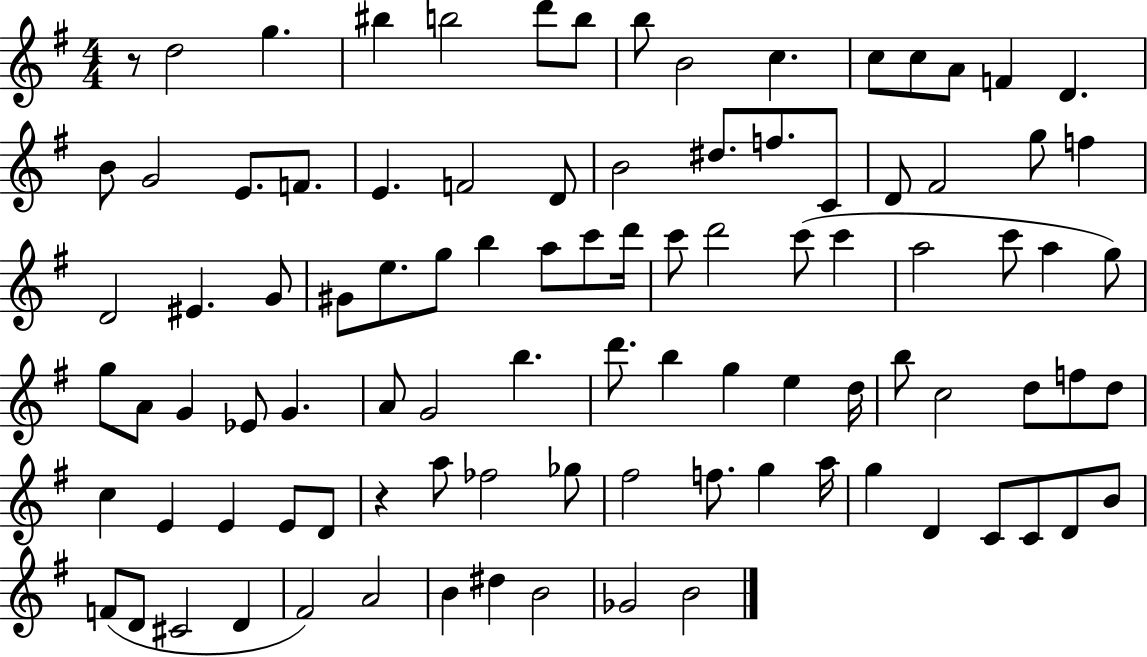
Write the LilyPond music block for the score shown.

{
  \clef treble
  \numericTimeSignature
  \time 4/4
  \key g \major
  r8 d''2 g''4. | bis''4 b''2 d'''8 b''8 | b''8 b'2 c''4. | c''8 c''8 a'8 f'4 d'4. | \break b'8 g'2 e'8. f'8. | e'4. f'2 d'8 | b'2 dis''8. f''8. c'8 | d'8 fis'2 g''8 f''4 | \break d'2 eis'4. g'8 | gis'8 e''8. g''8 b''4 a''8 c'''8 d'''16 | c'''8 d'''2 c'''8( c'''4 | a''2 c'''8 a''4 g''8) | \break g''8 a'8 g'4 ees'8 g'4. | a'8 g'2 b''4. | d'''8. b''4 g''4 e''4 d''16 | b''8 c''2 d''8 f''8 d''8 | \break c''4 e'4 e'4 e'8 d'8 | r4 a''8 fes''2 ges''8 | fis''2 f''8. g''4 a''16 | g''4 d'4 c'8 c'8 d'8 b'8 | \break f'8( d'8 cis'2 d'4 | fis'2) a'2 | b'4 dis''4 b'2 | ges'2 b'2 | \break \bar "|."
}